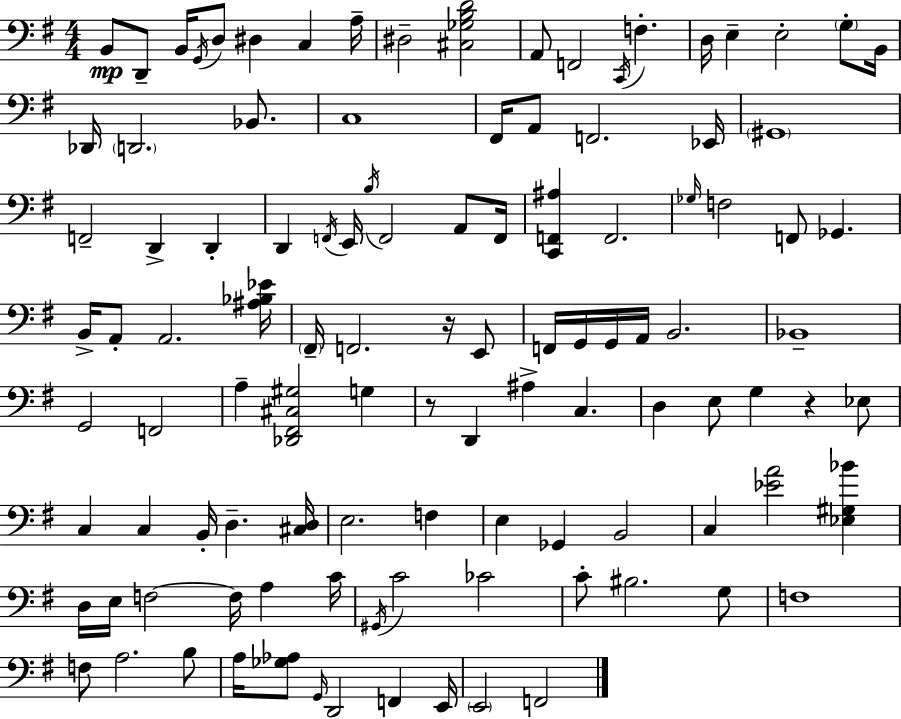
B2/e D2/e B2/s {G2/s} D3/e D#3/q C3/q A3/s D#3/h [C#3,Gb3,B3,D4]/h A2/e F2/h {C2/s} F3/q. D3/s E3/q E3/h G3/e B2/s Db2/s D2/h. Bb2/e. C3/w F#2/s A2/e F2/h. Eb2/s G#2/w F2/h D2/q D2/q D2/q {F2/s} E2/s {B3/s} F2/h A2/e F2/s [C2,F2,A#3]/q F2/h. {Gb3/s} F3/h F2/e Gb2/q. B2/s A2/e A2/h. [A#3,Bb3,Eb4]/s F#2/s F2/h. R/s E2/e F2/s G2/s G2/s A2/s B2/h. Bb2/w G2/h F2/h A3/q [Db2,F#2,C#3,G#3]/h G3/q R/e D2/q A#3/q C3/q. D3/q E3/e G3/q R/q Eb3/e C3/q C3/q B2/s D3/q. [C#3,D3]/s E3/h. F3/q E3/q Gb2/q B2/h C3/q [Eb4,A4]/h [Eb3,G#3,Bb4]/q D3/s E3/s F3/h F3/s A3/q C4/s {G#2/s} C4/h Cb4/h C4/e B#3/h. G3/e F3/w F3/e A3/h. B3/e A3/s [Gb3,Ab3]/e {G2/s} D2/h F2/q E2/s E2/h F2/h